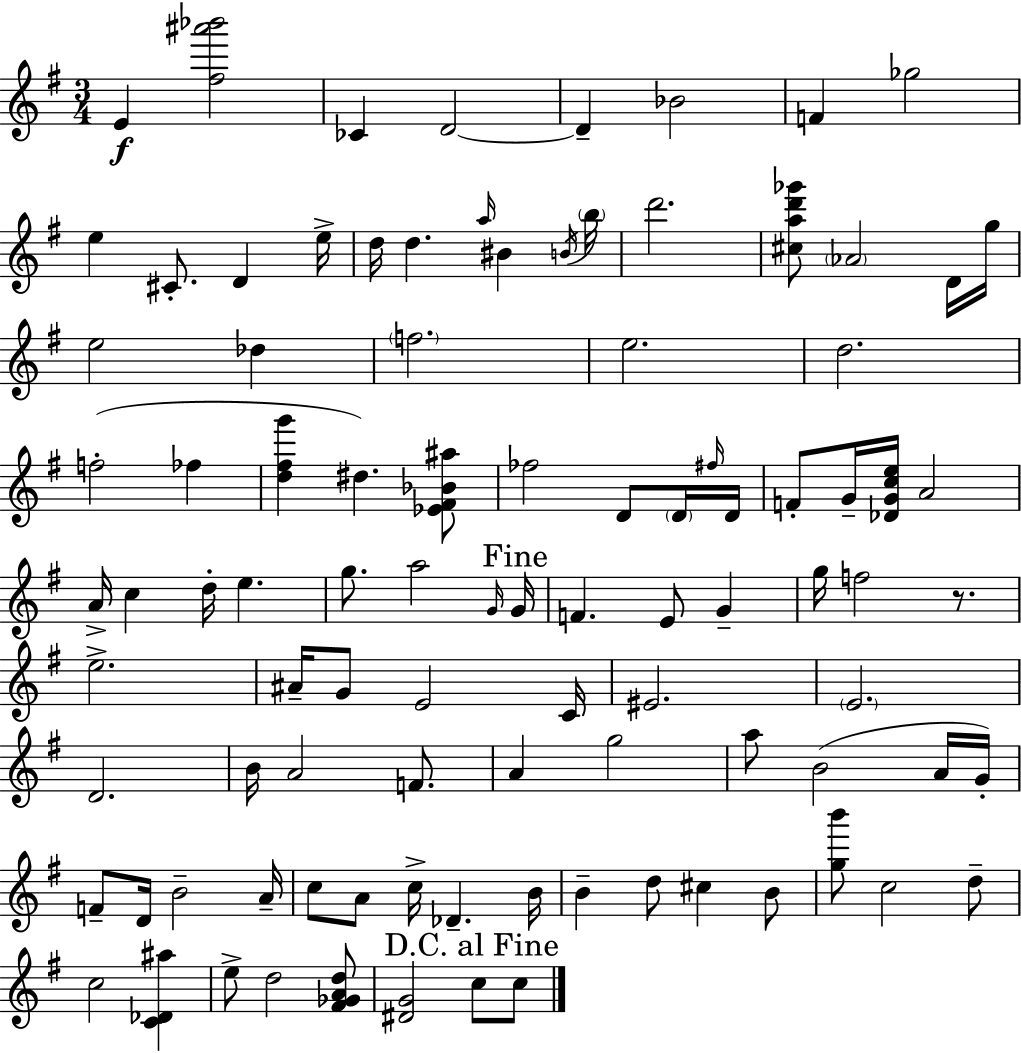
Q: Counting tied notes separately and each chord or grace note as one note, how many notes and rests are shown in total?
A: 97